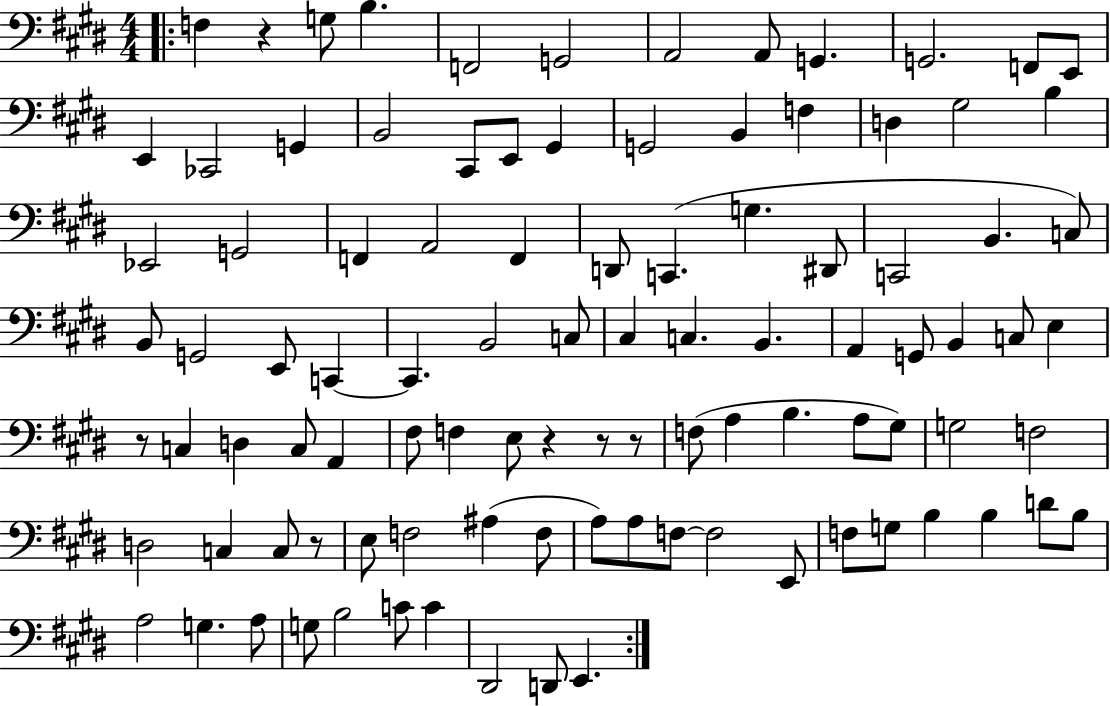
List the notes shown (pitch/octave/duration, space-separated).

F3/q R/q G3/e B3/q. F2/h G2/h A2/h A2/e G2/q. G2/h. F2/e E2/e E2/q Cb2/h G2/q B2/h C#2/e E2/e G#2/q G2/h B2/q F3/q D3/q G#3/h B3/q Eb2/h G2/h F2/q A2/h F2/q D2/e C2/q. G3/q. D#2/e C2/h B2/q. C3/e B2/e G2/h E2/e C2/q C2/q. B2/h C3/e C#3/q C3/q. B2/q. A2/q G2/e B2/q C3/e E3/q R/e C3/q D3/q C3/e A2/q F#3/e F3/q E3/e R/q R/e R/e F3/e A3/q B3/q. A3/e G#3/e G3/h F3/h D3/h C3/q C3/e R/e E3/e F3/h A#3/q F3/e A3/e A3/e F3/e F3/h E2/e F3/e G3/e B3/q B3/q D4/e B3/e A3/h G3/q. A3/e G3/e B3/h C4/e C4/q D#2/h D2/e E2/q.